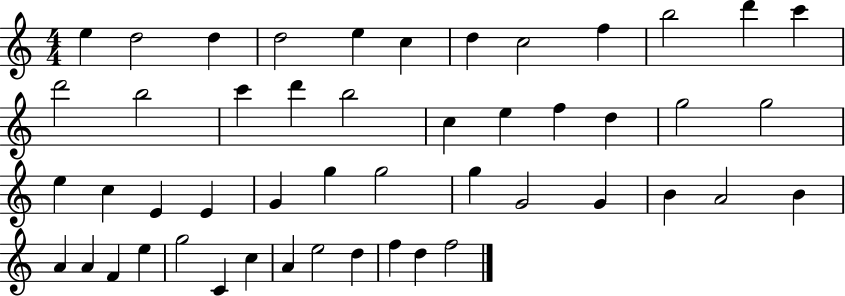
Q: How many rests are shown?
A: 0